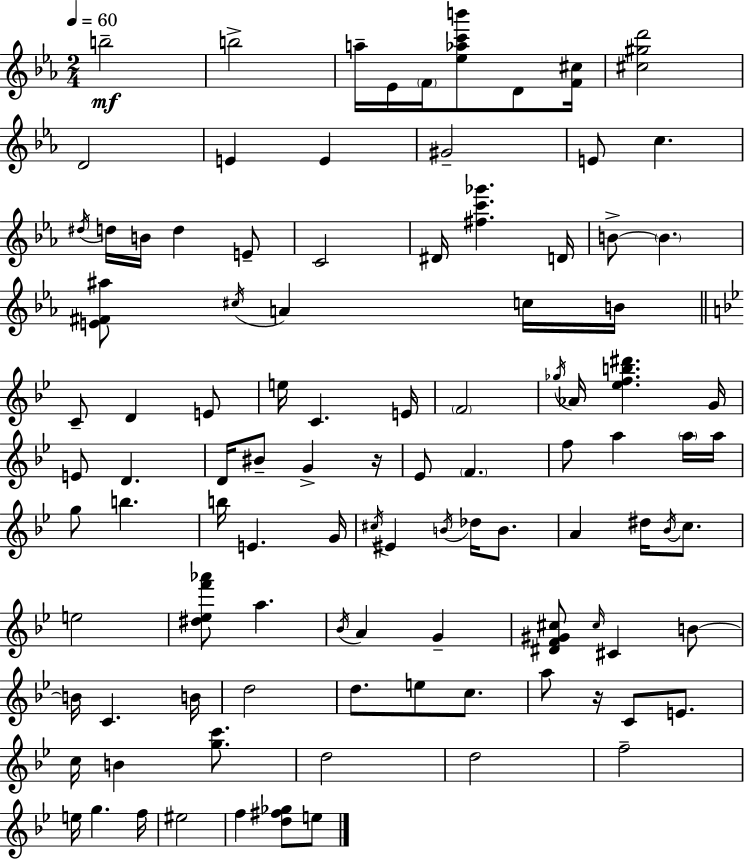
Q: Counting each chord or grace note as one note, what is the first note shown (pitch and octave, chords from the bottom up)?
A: B5